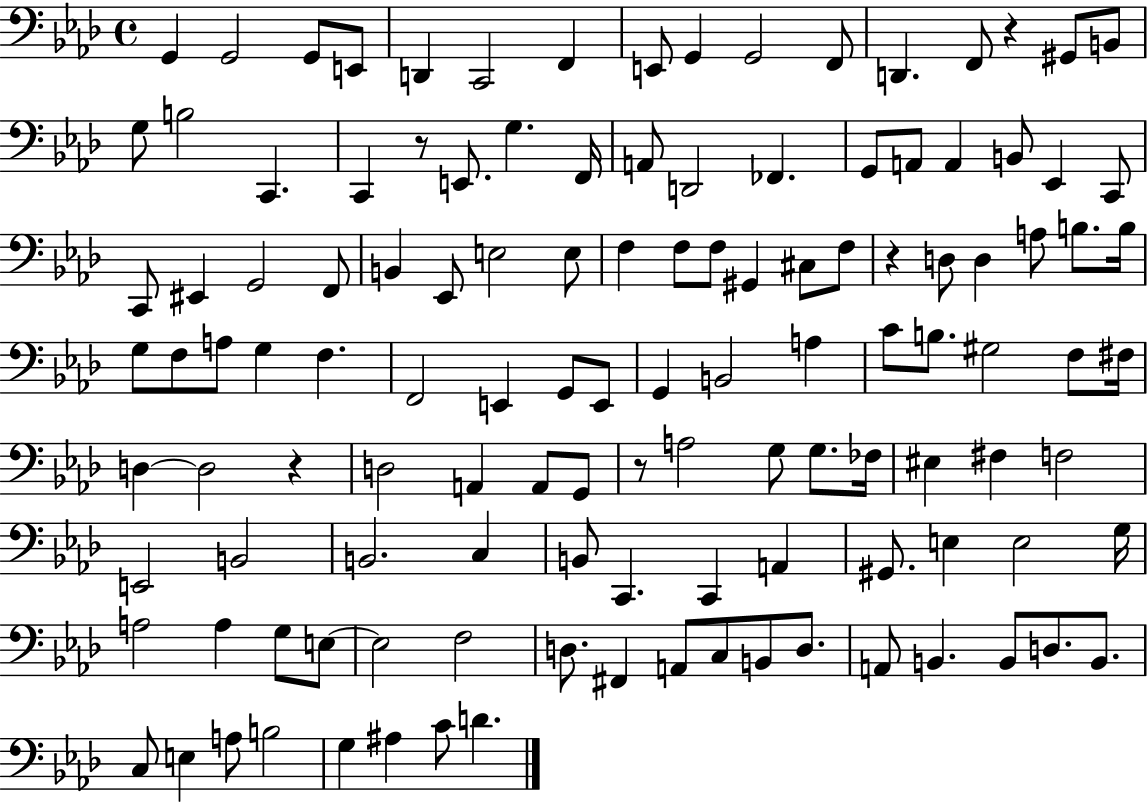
G2/q G2/h G2/e E2/e D2/q C2/h F2/q E2/e G2/q G2/h F2/e D2/q. F2/e R/q G#2/e B2/e G3/e B3/h C2/q. C2/q R/e E2/e. G3/q. F2/s A2/e D2/h Fb2/q. G2/e A2/e A2/q B2/e Eb2/q C2/e C2/e E#2/q G2/h F2/e B2/q Eb2/e E3/h E3/e F3/q F3/e F3/e G#2/q C#3/e F3/e R/q D3/e D3/q A3/e B3/e. B3/s G3/e F3/e A3/e G3/q F3/q. F2/h E2/q G2/e E2/e G2/q B2/h A3/q C4/e B3/e. G#3/h F3/e F#3/s D3/q D3/h R/q D3/h A2/q A2/e G2/e R/e A3/h G3/e G3/e. Fb3/s E#3/q F#3/q F3/h E2/h B2/h B2/h. C3/q B2/e C2/q. C2/q A2/q G#2/e. E3/q E3/h G3/s A3/h A3/q G3/e E3/e E3/h F3/h D3/e. F#2/q A2/e C3/e B2/e D3/e. A2/e B2/q. B2/e D3/e. B2/e. C3/e E3/q A3/e B3/h G3/q A#3/q C4/e D4/q.